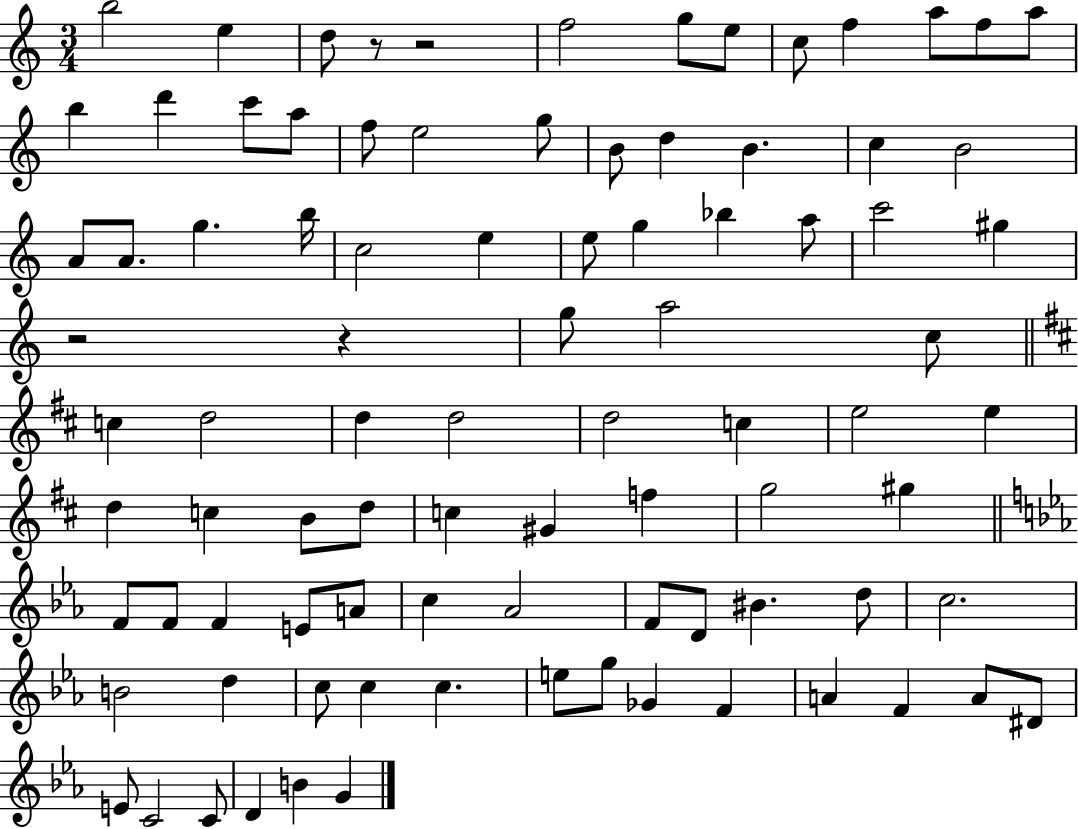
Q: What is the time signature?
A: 3/4